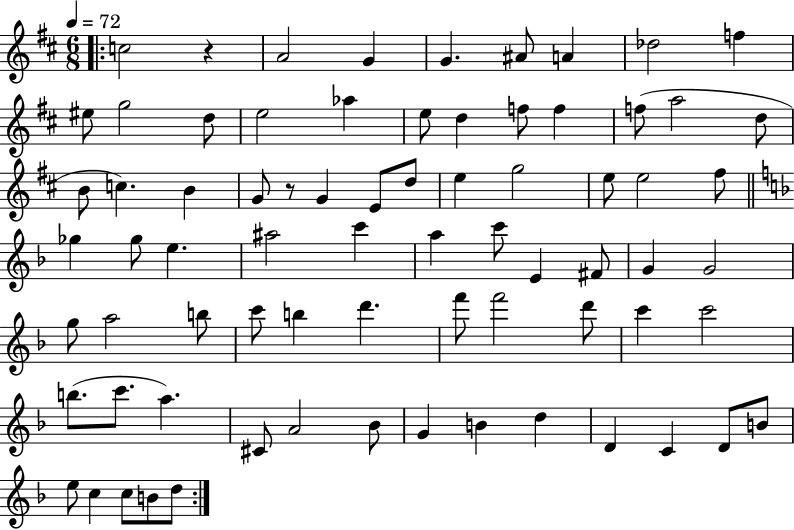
C5/h R/q A4/h G4/q G4/q. A#4/e A4/q Db5/h F5/q E#5/e G5/h D5/e E5/h Ab5/q E5/e D5/q F5/e F5/q F5/e A5/h D5/e B4/e C5/q. B4/q G4/e R/e G4/q E4/e D5/e E5/q G5/h E5/e E5/h F#5/e Gb5/q Gb5/e E5/q. A#5/h C6/q A5/q C6/e E4/q F#4/e G4/q G4/h G5/e A5/h B5/e C6/e B5/q D6/q. F6/e F6/h D6/e C6/q C6/h B5/e. C6/e. A5/q. C#4/e A4/h Bb4/e G4/q B4/q D5/q D4/q C4/q D4/e B4/e E5/e C5/q C5/e B4/e D5/e